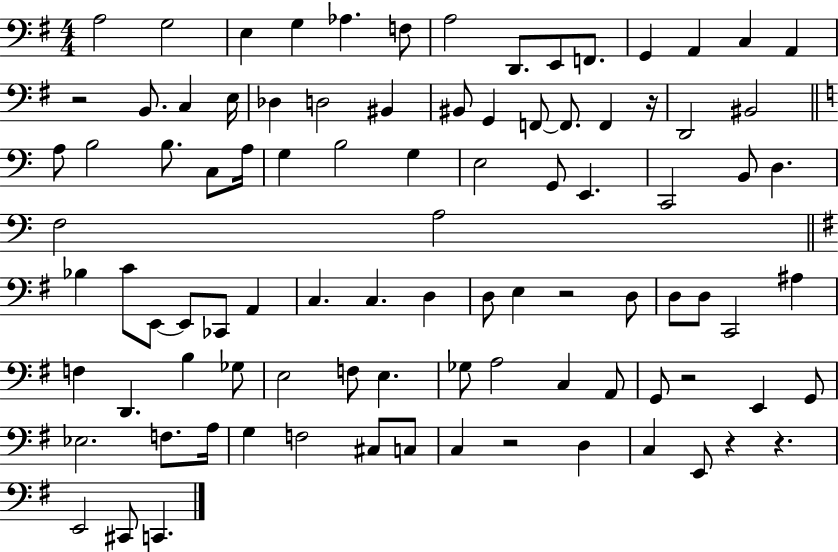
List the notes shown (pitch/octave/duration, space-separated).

A3/h G3/h E3/q G3/q Ab3/q. F3/e A3/h D2/e. E2/e F2/e. G2/q A2/q C3/q A2/q R/h B2/e. C3/q E3/s Db3/q D3/h B#2/q B#2/e G2/q F2/e F2/e. F2/q R/s D2/h B#2/h A3/e B3/h B3/e. C3/e A3/s G3/q B3/h G3/q E3/h G2/e E2/q. C2/h B2/e D3/q. F3/h A3/h Bb3/q C4/e E2/e E2/e Cb2/e A2/q C3/q. C3/q. D3/q D3/e E3/q R/h D3/e D3/e D3/e C2/h A#3/q F3/q D2/q. B3/q Gb3/e E3/h F3/e E3/q. Gb3/e A3/h C3/q A2/e G2/e R/h E2/q G2/e Eb3/h. F3/e. A3/s G3/q F3/h C#3/e C3/e C3/q R/h D3/q C3/q E2/e R/q R/q. E2/h C#2/e C2/q.